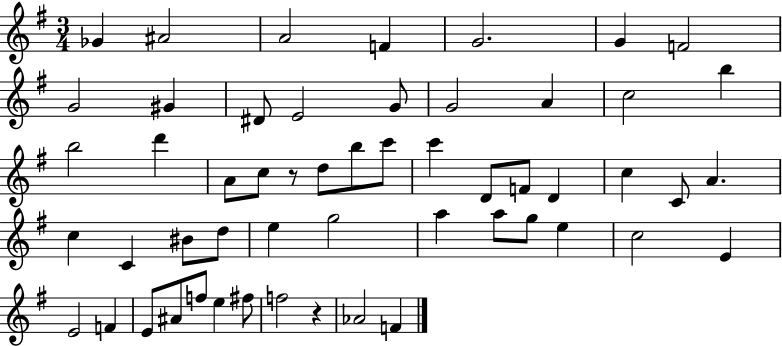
Gb4/q A#4/h A4/h F4/q G4/h. G4/q F4/h G4/h G#4/q D#4/e E4/h G4/e G4/h A4/q C5/h B5/q B5/h D6/q A4/e C5/e R/e D5/e B5/e C6/e C6/q D4/e F4/e D4/q C5/q C4/e A4/q. C5/q C4/q B#4/e D5/e E5/q G5/h A5/q A5/e G5/e E5/q C5/h E4/q E4/h F4/q E4/e A#4/e F5/e E5/q F#5/e F5/h R/q Ab4/h F4/q